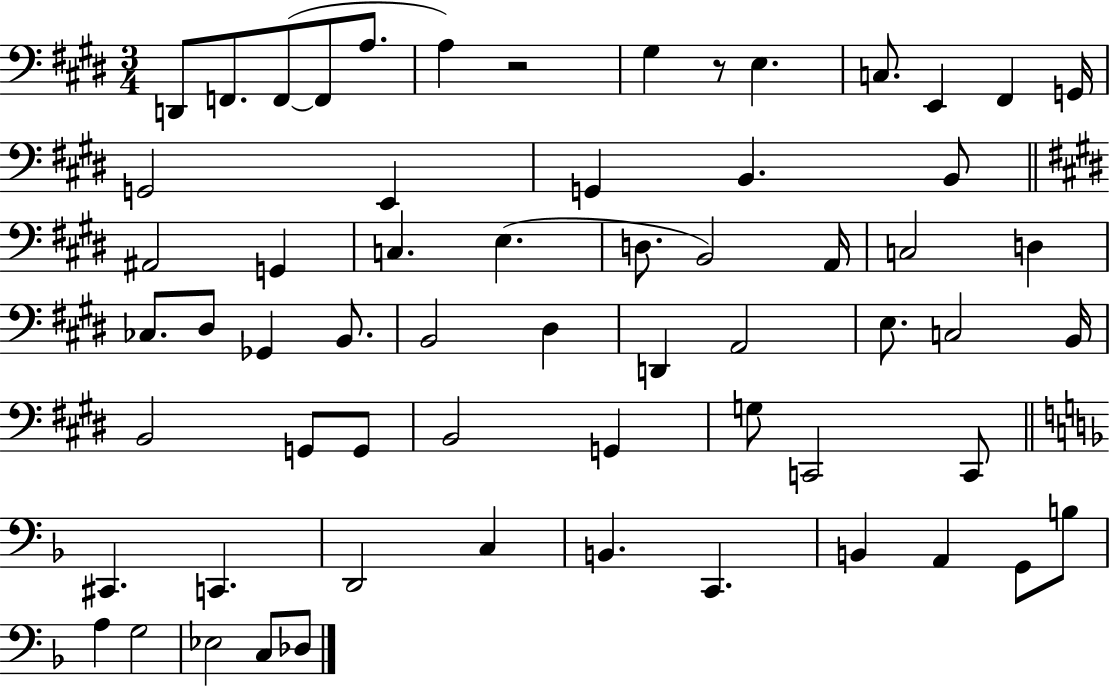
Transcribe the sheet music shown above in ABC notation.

X:1
T:
M:3/4
L:1/8
K:E clef=bass
=D,, =F,,3/2 (=F,,- =F,, A,3/2 | A,2) z4 | G,2 z E,3 | =C,3/2 E,,2 F,,2 =G,,/2 |
=G,,4 E,,2 | =G,,2 B,,3 B,, ||
K:E clef=bass
^A,,4 =G,,2 | =C,3 (E,3 | =D,3/2 B,,4) A,,/2 | =C,4 =D,2 |
_C,3/2 D, _G,,2 B,,3/2 | B,,4 D,2 | =D,,2 A,,4 | E,3/2 =C,4 B,,/2 |
B,,4 =G,, =G,, | B,,4 =G,,2 | =G, =C,,4 =C,, ||
K:F clef=bass
^C,,3 =C,,3 | D,,4 C,2 | =B,,3 C,,3 | =B,,2 A,,2 G,, =B, |
A,2 G,4 | _E,4 C, _D, |]